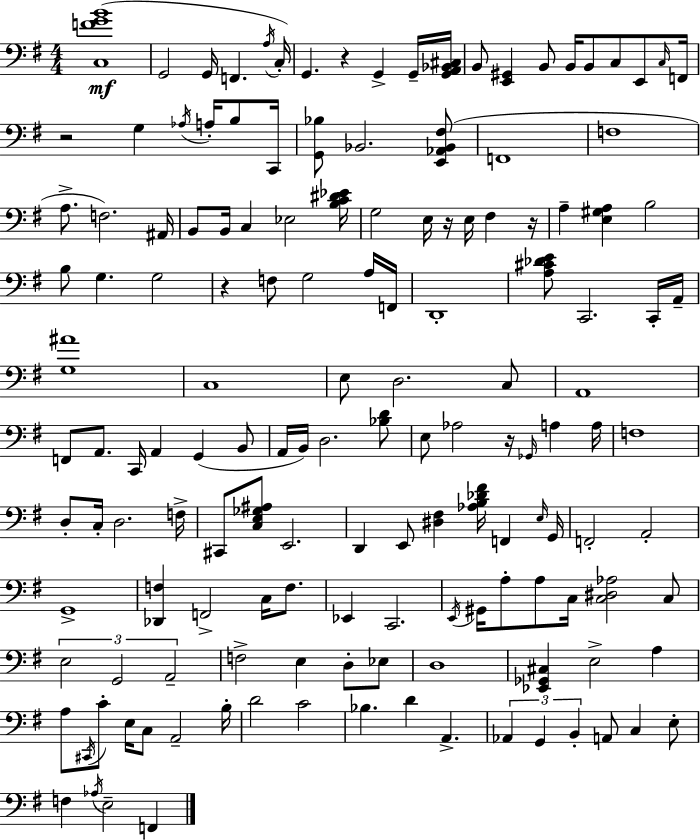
[C3,F4,G4,B4]/w G2/h G2/s F2/q. {A3/s} C3/s G2/q. R/q G2/q G2/s [G2,A2,Bb2,C#3]/s B2/e [E2,G#2]/q B2/e B2/s B2/e C3/e E2/e {C3/s} F2/s R/h G3/q {Ab3/s} A3/s B3/e C2/s [G2,Bb3]/e Bb2/h. [E2,Ab2,Bb2,F#3]/e F2/w F3/w A3/e. F3/h. A#2/s B2/e B2/s C3/q Eb3/h [B3,C4,D#4,Eb4]/s G3/h E3/s R/s E3/s F#3/q R/s A3/q [E3,G#3,A3]/q B3/h B3/e G3/q. G3/h R/q F3/e G3/h A3/s F2/s D2/w [A3,C#4,Db4,E4]/e C2/h. C2/s A2/s [G3,A#4]/w C3/w E3/e D3/h. C3/e A2/w F2/e A2/e. C2/s A2/q G2/q B2/e A2/s B2/s D3/h. [Bb3,D4]/e E3/e Ab3/h R/s {Gb2/s} A3/q A3/s F3/w D3/e C3/s D3/h. F3/s C#2/e [C3,E3,Gb3,A#3]/e E2/h. D2/q E2/e [D#3,F#3]/q [Ab3,B3,Db4,F#4]/s F2/q {E3/s} G2/s F2/h A2/h G2/w [Db2,F3]/q F2/h C3/s F3/e. Eb2/q C2/h. {E2/s} G#2/s A3/e A3/e C3/s [C3,D#3,Ab3]/h C3/e 3(E3/h G2/h A2/h) F3/h E3/q D3/e Eb3/e D3/w [Eb2,Gb2,C#3]/q E3/h A3/q A3/e {C#2/s} C4/e E3/s C3/e A2/h B3/s D4/h C4/h Bb3/q. D4/q A2/q. 3(Ab2/q G2/q B2/q) A2/e C3/q E3/e F3/q {Ab3/s} E3/h F2/q